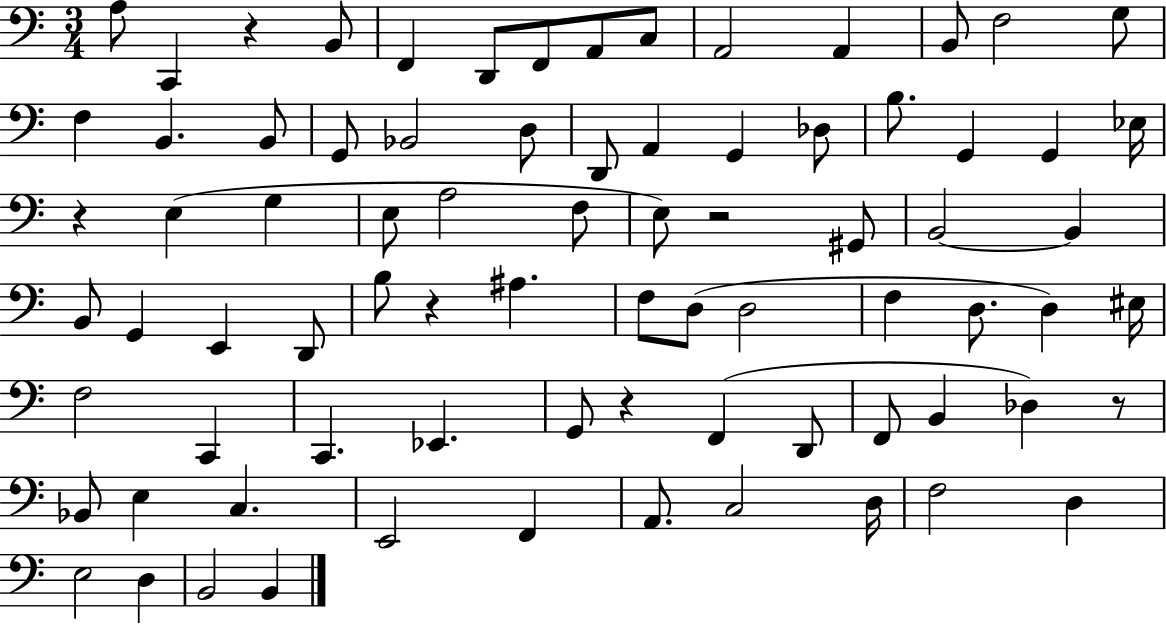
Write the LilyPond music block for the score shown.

{
  \clef bass
  \numericTimeSignature
  \time 3/4
  \key c \major
  a8 c,4 r4 b,8 | f,4 d,8 f,8 a,8 c8 | a,2 a,4 | b,8 f2 g8 | \break f4 b,4. b,8 | g,8 bes,2 d8 | d,8 a,4 g,4 des8 | b8. g,4 g,4 ees16 | \break r4 e4( g4 | e8 a2 f8 | e8) r2 gis,8 | b,2~ b,4 | \break b,8 g,4 e,4 d,8 | b8 r4 ais4. | f8 d8( d2 | f4 d8. d4) eis16 | \break f2 c,4 | c,4. ees,4. | g,8 r4 f,4( d,8 | f,8 b,4 des4) r8 | \break bes,8 e4 c4. | e,2 f,4 | a,8. c2 d16 | f2 d4 | \break e2 d4 | b,2 b,4 | \bar "|."
}